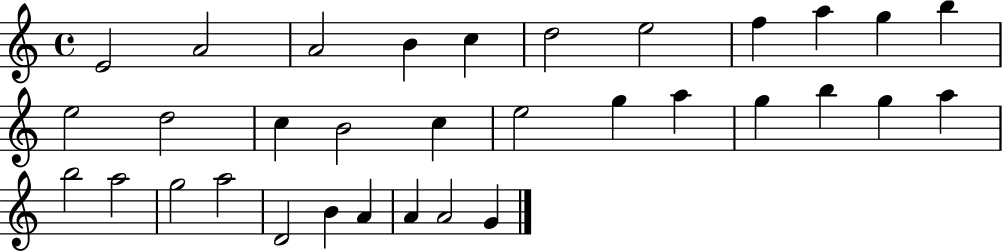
X:1
T:
M:C
L:1/8
K:C
E4 A4 | A4 B2 c2 | d4 e4 | f2 a2 g2 b2 |
e4 d4 | c2 B4 c2 | e4 g2 a2 | g2 b2 g2 a2 |
b4 a4 | g4 a4 | D4 B2 A2 | A2 A4 G2 |]